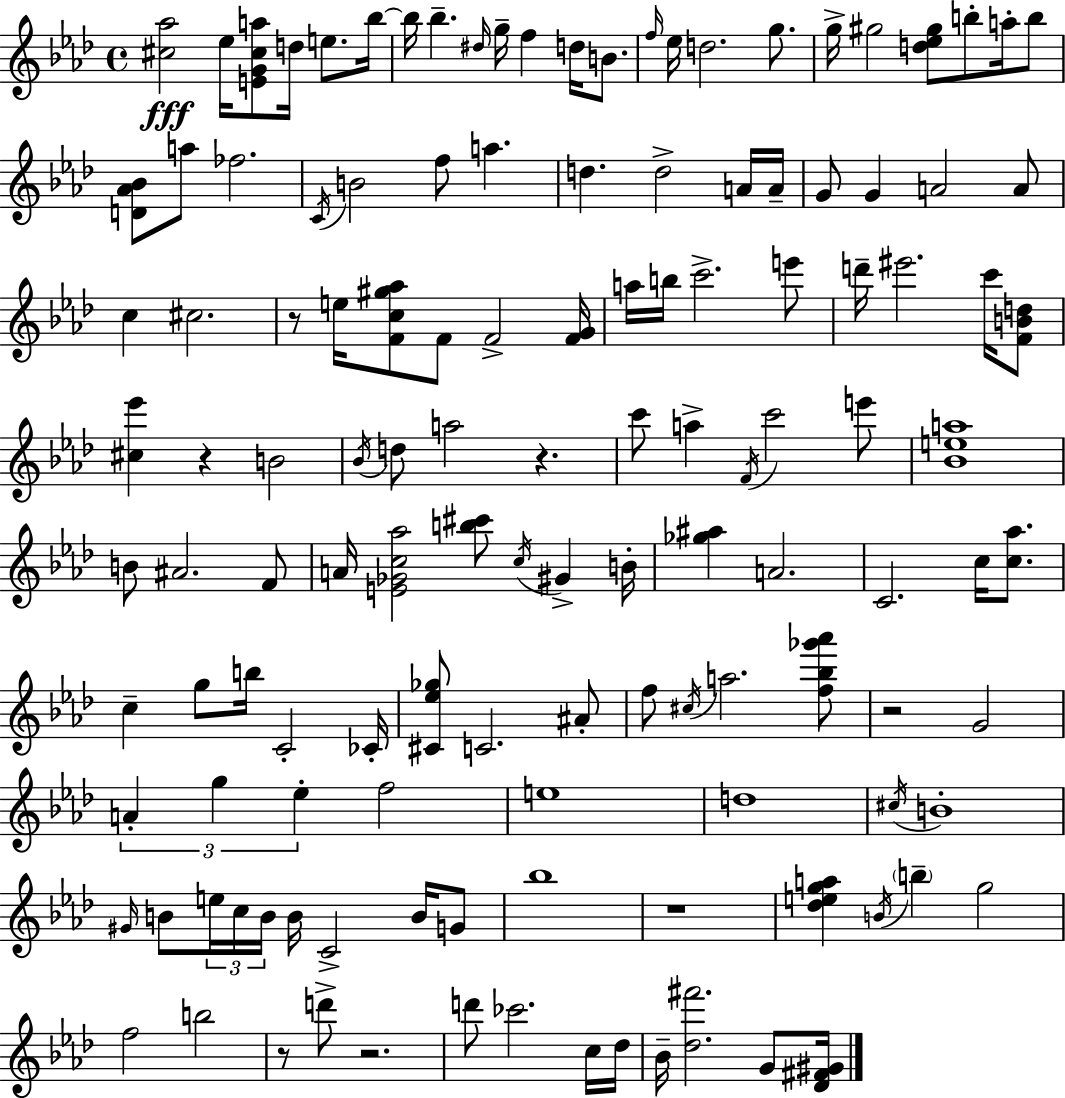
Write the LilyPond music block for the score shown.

{
  \clef treble
  \time 4/4
  \defaultTimeSignature
  \key f \minor
  <cis'' aes''>2\fff ees''16 <e' g' cis'' a''>8 d''16 e''8. bes''16~ | bes''16 bes''4.-- \grace { dis''16 } g''16-- f''4 d''16 b'8. | \grace { f''16 } ees''16 d''2. g''8. | g''16-> gis''2 <d'' ees'' gis''>8 b''8-. a''16-. b''8 | \break <d' aes' bes'>8 a''8 fes''2. | \acciaccatura { c'16 } b'2 f''8 a''4. | d''4. d''2-> a'16 a'16-- | g'8 g'4 a'2 a'8 | \break c''4 cis''2. | r8 e''16 <f' c'' gis'' aes''>8 f'8 f'2-> <f' g'>16 | a''16 b''16 c'''2.-> e'''8 | d'''16-- eis'''2. c'''16 <f' b' d''>8 | \break <cis'' ees'''>4 r4 b'2 | \acciaccatura { bes'16 } d''8 a''2 r4. | c'''8 a''4-> \acciaccatura { f'16 } c'''2 e'''8 | <bes' e'' a''>1 | \break b'8 ais'2. f'8 | a'16 <e' ges' c'' aes''>2 <b'' cis'''>8 \acciaccatura { c''16 } gis'4-> b'16-. | <ges'' ais''>4 a'2. | c'2. c''16 <c'' aes''>8. | \break c''4-- g''8 b''16 c'2-. ces'16-. | <cis' ees'' ges''>8 c'2. ais'8-. | f''8 \acciaccatura { cis''16 } a''2. <f'' bes'' ges''' aes'''>8 | r2 g'2 | \break \tuplet 3/2 { a'4-. g''4 ees''4-. } f''2 | e''1 | d''1 | \acciaccatura { cis''16 } b'1-. | \break \grace { gis'16 } b'8 \tuplet 3/2 { e''16 c''16 b'16 } b'16 c'2-> b'16 g'8 | bes''1 | r1 | <des'' e'' g'' a''>4 \acciaccatura { b'16 } \parenthesize b''4-- g''2 | \break f''2 b''2 | r8 d'''8-> r2. | d'''8 ces'''2. c''16 des''16 | bes'16-- <des'' fis'''>2. g'8 <des' fis' gis'>16 | \break \bar "|."
}